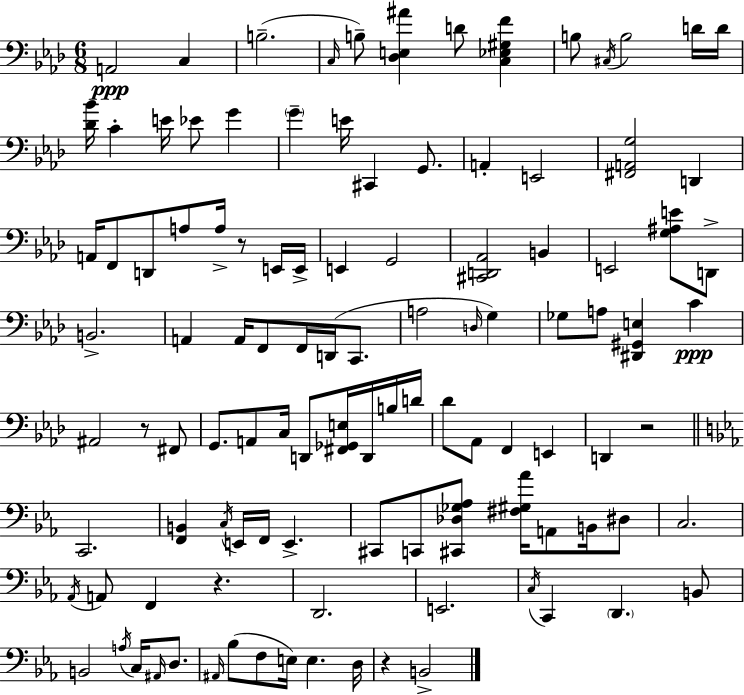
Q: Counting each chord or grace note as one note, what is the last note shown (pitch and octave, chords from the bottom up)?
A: B2